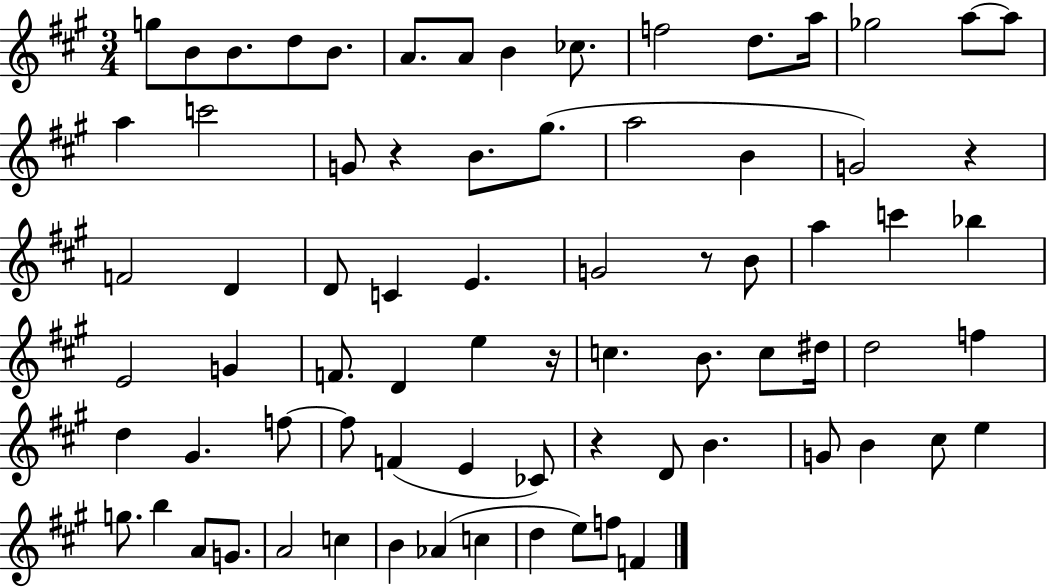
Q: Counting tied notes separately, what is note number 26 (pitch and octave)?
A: D4